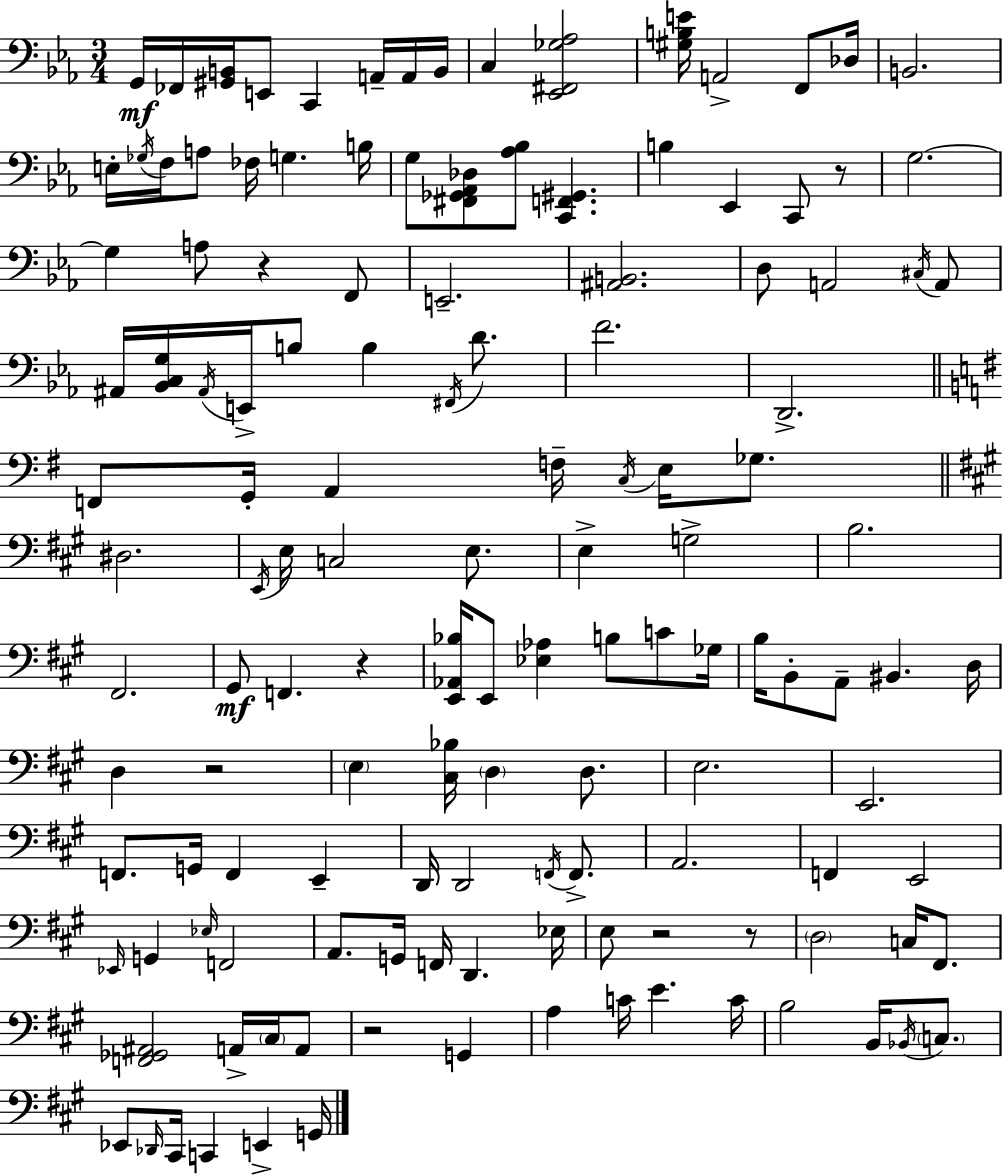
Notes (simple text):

G2/s Fb2/s [G#2,B2]/s E2/e C2/q A2/s A2/s B2/s C3/q [Eb2,F#2,Gb3,Ab3]/h [G#3,B3,E4]/s A2/h F2/e Db3/s B2/h. E3/s {Gb3/s} F3/s A3/e Fb3/s G3/q. B3/s G3/e [F#2,Gb2,Ab2,Db3]/e [Ab3,Bb3]/e [C2,F2,G#2]/q. B3/q Eb2/q C2/e R/e G3/h. G3/q A3/e R/q F2/e E2/h. [A#2,B2]/h. D3/e A2/h {C#3/s} A2/e A#2/s [Bb2,C3,G3]/s {A#2/s} E2/s B3/e B3/q {F#2/s} D4/e. F4/h. D2/h. F2/e G2/s A2/q F3/s {C3/s} E3/s Gb3/e. D#3/h. {E2/s} E3/s C3/h E3/e. E3/q G3/h B3/h. F#2/h. G#2/e F2/q. R/q [E2,Ab2,Bb3]/s E2/e [Eb3,Ab3]/q B3/e C4/e Gb3/s B3/s B2/e A2/e B#2/q. D3/s D3/q R/h E3/q [C#3,Bb3]/s D3/q D3/e. E3/h. E2/h. F2/e. G2/s F2/q E2/q D2/s D2/h {F2/s} F2/e. A2/h. F2/q E2/h {Eb2/s} G2/q {Eb3/s} F2/h A2/e. G2/s F2/s D2/q. Eb3/s E3/e R/h R/e D3/h C3/s F#2/e. [F2,Gb2,A#2]/h A2/s C#3/s A2/e R/h G2/q A3/q C4/s E4/q. C4/s B3/h B2/s {Bb2/s} C3/e. Eb2/e {Db2/s} C#2/s C2/q E2/q G2/s